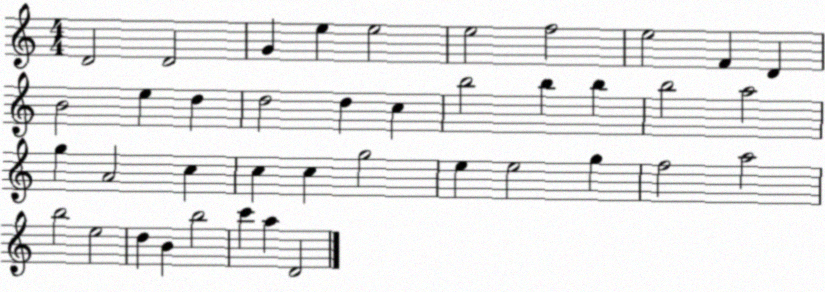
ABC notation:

X:1
T:
M:4/4
L:1/8
K:C
D4 D4 | G2 e2 e4 | e4 f4 | e4 F2 D2 |
B4 e2 d2 | d4 d2 c2 | b4 b2 b2 | b4 a4 |
g2 A4 c2 | c2 c2 g4 | e2 e4 g2 | f4 a4 |
b4 e4 | d2 B2 b4 | c'2 a2 D4 |]